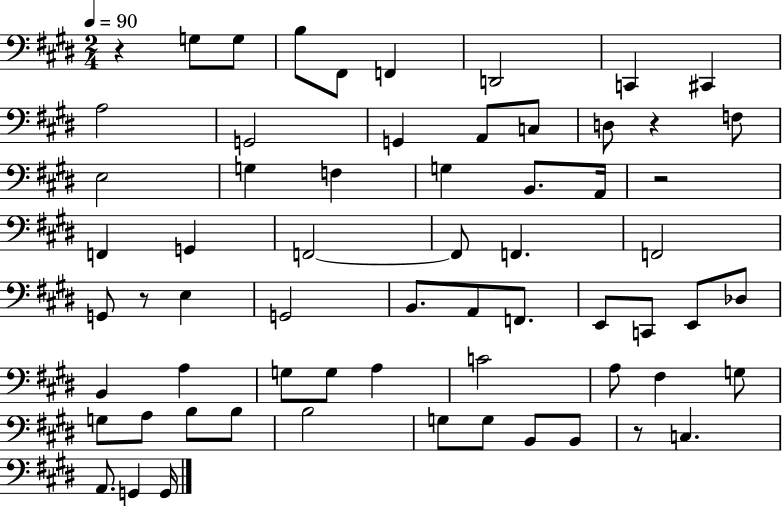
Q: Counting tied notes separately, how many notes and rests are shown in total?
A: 64